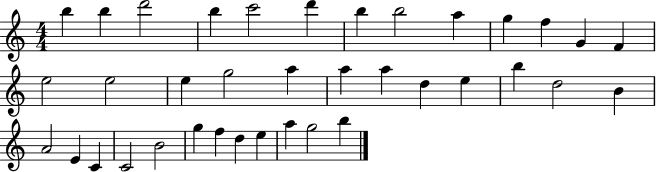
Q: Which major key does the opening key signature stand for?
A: C major